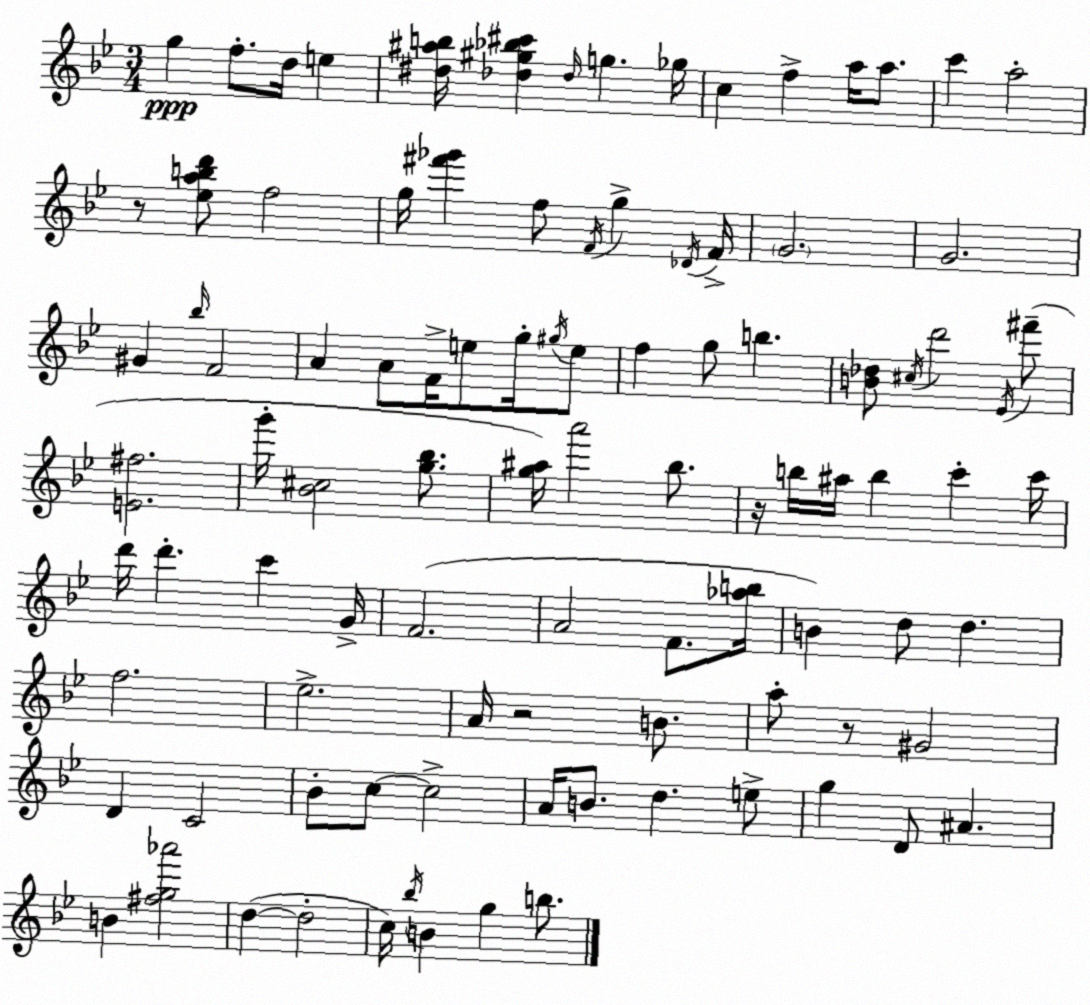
X:1
T:
M:3/4
L:1/8
K:Bb
!ppp!g2 .f3/2 d/2 =e2 | [^d^a=b]/2 [_d^g_b^c']2 {_d/2} =g3 _g/2 | c2 !accent!f2 a/2 a3/2 | c'2 .a4 |
z [ea=bd'] f4 | g/2 [^f'_g']2 =f {/=F/2} !accent!=g2 {/_D/2} !accent!=F/2 | G6 | G6 |
^G2 {b/2} F4 | A2 A !accent!F/2 =e .g/2 {/^g/2} =e | f2 g =b3 | [=B_d] {/^c/2} =d'4 {/E/2} (!tenuto!^f' |
[=E^f]6 | .g'/2 [B^c]4 [gb]3/2 | [g^a]/2) =a'4 b3/2 | z/2 =b/2 ^a/2 =b2 .c'2 c'/2 |
d'/2 .d'3 c'2 !accent!G/2 | (F6 | A4 F3/2 [_a=b]/2 | =B2) d d3 |
f6 | !accent!e6 | A/2 z4 =B3/2 | .a z ^G4 |
D2 C4 | .B c- !accent!c4 | A/2 =B3/2 d3 !accent!=e | g2 D ^A3 |
=B2 [^fg_a']4 | (d2- .d4 | c/2) {/b/2} =B2 g2 =b3/2 |]